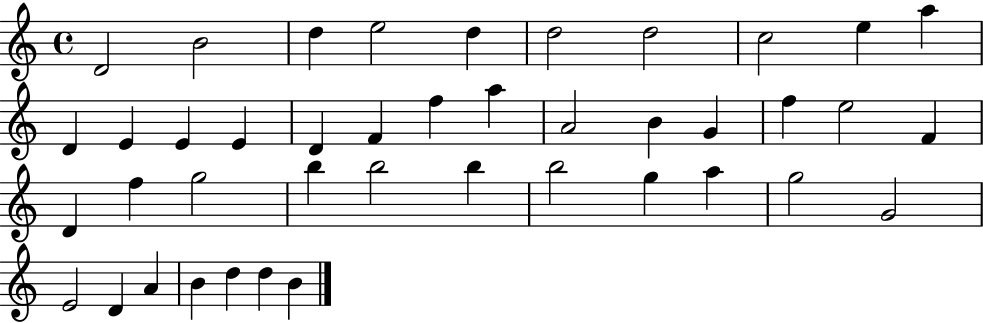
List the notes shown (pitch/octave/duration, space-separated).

D4/h B4/h D5/q E5/h D5/q D5/h D5/h C5/h E5/q A5/q D4/q E4/q E4/q E4/q D4/q F4/q F5/q A5/q A4/h B4/q G4/q F5/q E5/h F4/q D4/q F5/q G5/h B5/q B5/h B5/q B5/h G5/q A5/q G5/h G4/h E4/h D4/q A4/q B4/q D5/q D5/q B4/q